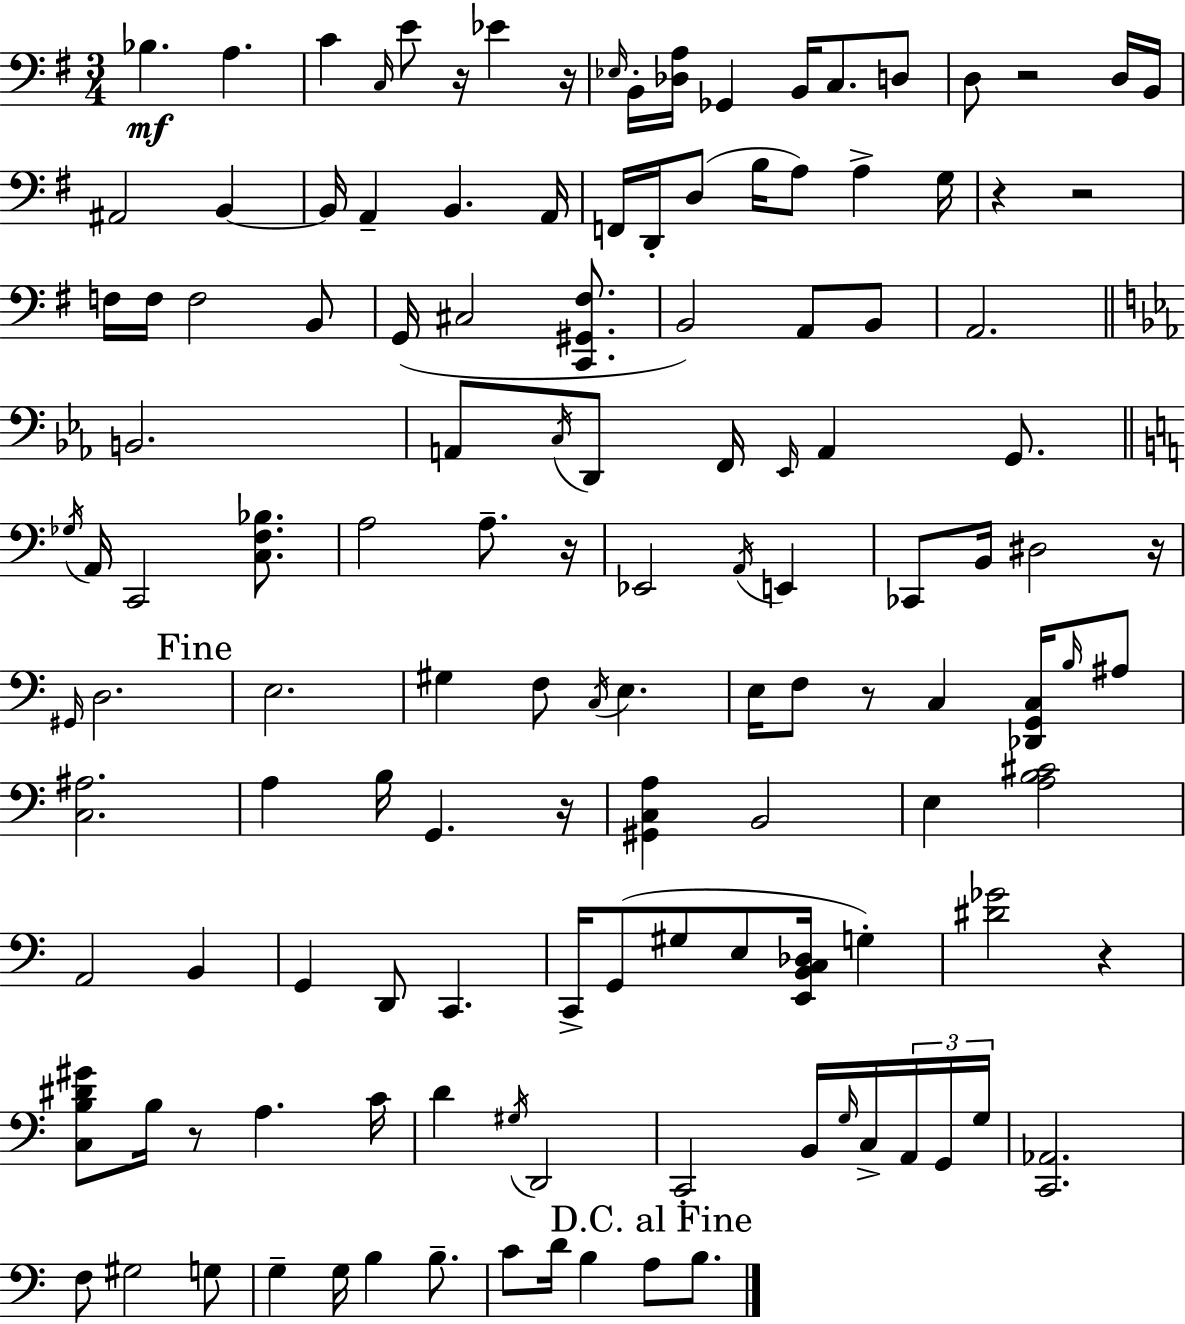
X:1
T:
M:3/4
L:1/8
K:G clef=bass
!mf!_B,3 A,3 | C2 {C,/2} E z/2 _E2 z/2 | {_E,/2} .B,,/2 [_D,A,]/2 _G,,2 B,,/2 C,3/2 =D, | D, z4 D,/2 B,,/2 |
^A,,4 B,,2- | B,,/2 !tenuto!A,,2 B,,3 A,,/2 | =F,,/2 .D,,/2 (D, B,/2 A,) !accent!A,2 G,/2 | z2 z4 |
=F,/2 =F,/2 =F,4 B,, | (G,,/2 ^C,4 [=C,,^G,,F,]3/2 | B,,4) A,, B,, | A,,6 ||
K:Cm clef=bass
=B,,6 | =A,, {/C,/2} D,, F,,/2 {E,,/2} =A,,2 G,,3/2 ||
K:C clef=bass
{/_G,/2} A,,/2 C,,4 [C,F,_B,]3/2 | A,4 !tenuto!A,3/2 z/2 | _E,,4 {/A,,/2} =E,,2 | _C,, B,,/2 ^D,4 z/2 |
{^G,,/2} D,6 "^Fine"| E,6 | ^G,2 F, {/C,/2} E,3 | E,/2 F, z C,2 [_D,,G,,C,]/2 {B,/2} ^A, |
[C,^A,]6 | A,2 B,/2 G,,3 z/2 | [^G,,C,A,]2 B,,4 | E,2 [A,B,^C]4 |
A,,4 B,,2 | G,,2 D,, C,,3 | !accent!C,,/2 (G,, ^G, E, [E,,B,,C,_D,]/2 .=G,2) | [^D_G]4 z2 |
[C,B,^D^G] B,/2 z A,3 C/2 | D2 {/^G,/2} D,,4 | .C,,4 B,,/2 {G,/2} !accent!C,/2 (3A,,/2 G,,/2 G,/2 | [C,,_A,,]6 |
F, ^G,4 =G, | !tenuto!G,2 G,/2 B,2 !tenuto!B,3/2 | C D/2 B,2 A, B,3/2 "^D.C. al Fine"|]